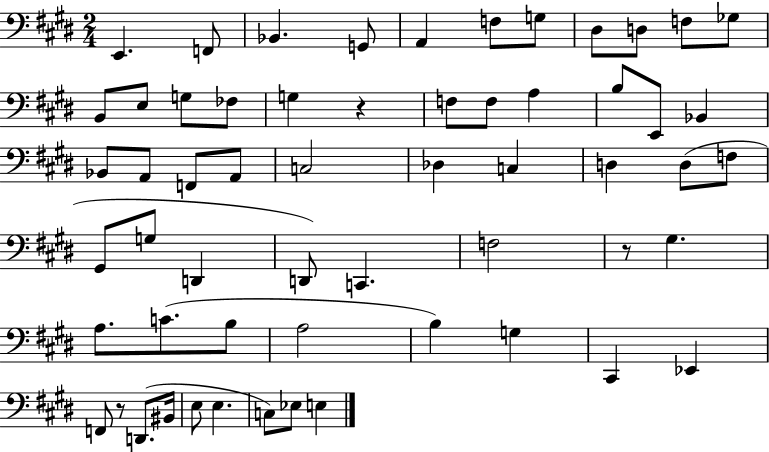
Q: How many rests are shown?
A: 3